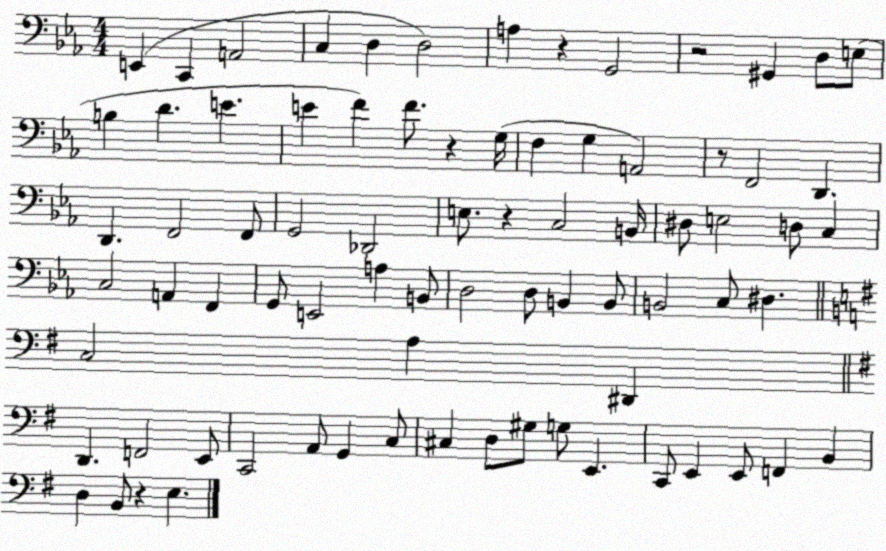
X:1
T:
M:4/4
L:1/8
K:Eb clef=bass
(=E,,2 C,,2 =A,,4 | C,2 D,2 D,4) | =A,2 z2 G,,4 | z4 ^G,,2 D, (=E, |
=B,2 D3 =E3 | =E2 F2) F3/2 z2 (G,/2 | F,2 G,2 =A,,4) | z F,,4 D,,3 |
D,,3 F,,4 F,, | G,,4 _D,,4 | =E,3/2 z2 C,4 =B,,/2 | ^D, =E,4 =D, C,2 |
C,4 =A,,2 F,,2 | G,, =E,,4 =A,2 =B,, | D,4 D, =B,,2 =B,, | =B,,4 C, ^D,3 ||
K:G clef=bass
C,4 A,2 ^D,,2 ||
K:G clef=bass
D,,3 =F,,4 E,, | C,,4 A,, G,,2 C, | ^C,2 D, ^G, =G, E,,3 | C,, E,,2 E,, =F,,2 B,,2 |
D,2 B,, z2 E,3 |]